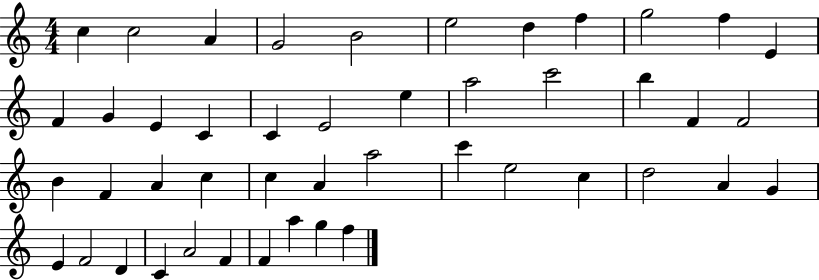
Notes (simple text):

C5/q C5/h A4/q G4/h B4/h E5/h D5/q F5/q G5/h F5/q E4/q F4/q G4/q E4/q C4/q C4/q E4/h E5/q A5/h C6/h B5/q F4/q F4/h B4/q F4/q A4/q C5/q C5/q A4/q A5/h C6/q E5/h C5/q D5/h A4/q G4/q E4/q F4/h D4/q C4/q A4/h F4/q F4/q A5/q G5/q F5/q